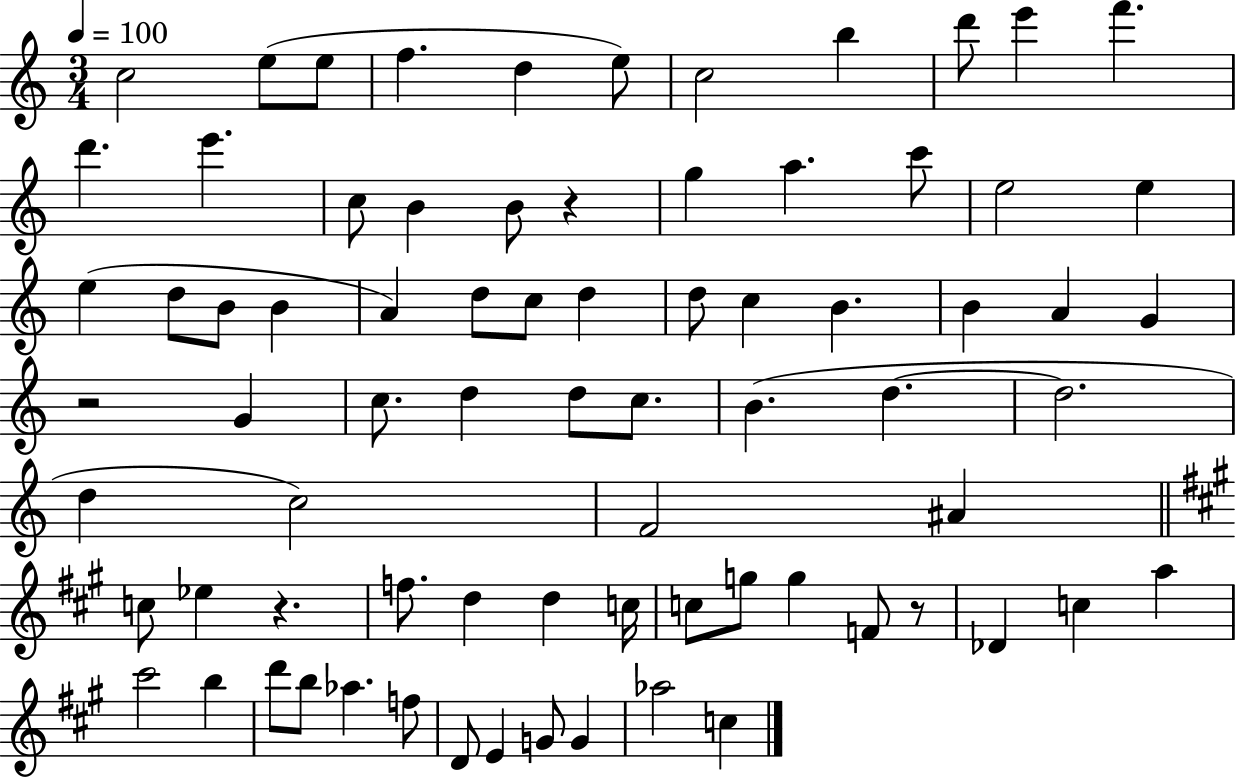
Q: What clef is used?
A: treble